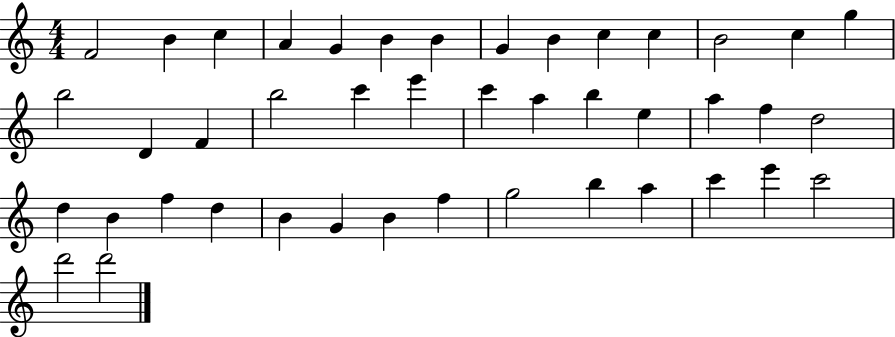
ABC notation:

X:1
T:
M:4/4
L:1/8
K:C
F4 B2 c2 | A2 G2 B2 B2 | G2 B2 c2 c2 | B4 c2 g2 |
b4 D2 F2 | b4 c'2 e'2 | c'2 a2 b2 e2 | a2 f2 d4 |
d2 B2 f2 d2 | B2 G2 B2 f2 | g4 b2 a2 | c'2 e'2 c'4 |
d'4 d'4 |]